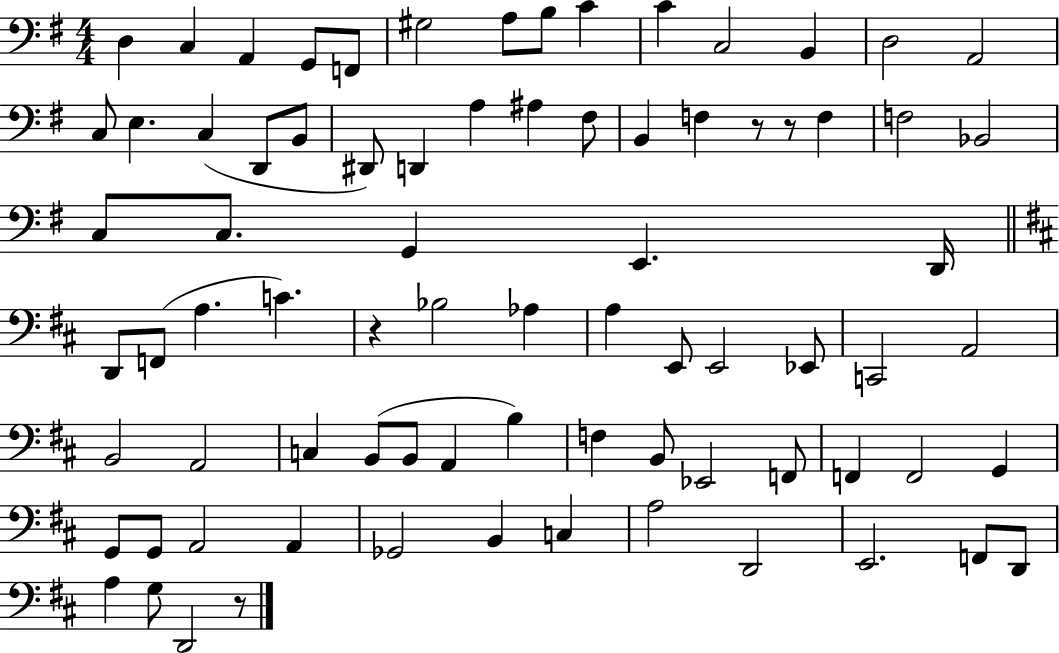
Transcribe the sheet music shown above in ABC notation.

X:1
T:
M:4/4
L:1/8
K:G clef=bass
D,2 C,2 A,,2 G,, =F,, | ^G,4 A, B, C2 | C2 C,4 B,,2 | D,4 A,,4 |
C, E,3 (C,2 D,, B,, | ^D,,) =D,,2 A,2 ^A,2 F, | B,,2 =F,2 z z =F,2 | =F,4 _B,,4 |
C, C,3/2 G,,2 E,,3 D,,/2 ||
K:Bm clef=bass
D,, (=F,, A,3 =C3) | z2 _B,4 _A,2 | A,2 E,, E,,4 _E,, | =C,,4 A,,4 |
B,,4 A,,4 | =C,2 (B,, B,, A,,2 B,2) | =F,2 B,, _E,,4 =F,, | =F,,2 =F,,4 G,,2 |
G,, G,, A,,4 A,,2 | _G,,4 B,,2 =C,2 | A,4 D,,4 | E,,6 =F,, D,, |
A,2 G, D,,4 z |]